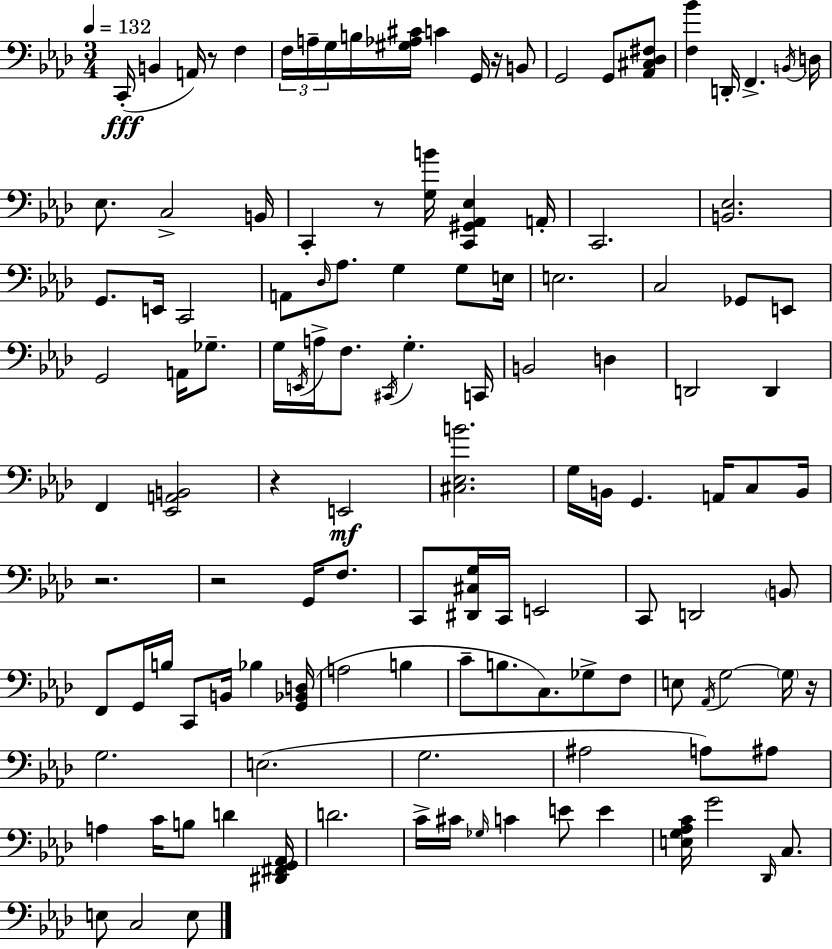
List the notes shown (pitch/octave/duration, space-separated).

C2/s B2/q A2/s R/e F3/q 3(F3/s A3/s G3/s) B3/s [G#3,Ab3,C#4]/s C4/q G2/s R/s B2/e G2/h G2/e [Ab2,C#3,Db3,F#3]/e [F3,Bb4]/q D2/s F2/q. {B2/s} D3/s Eb3/e. C3/h B2/s C2/q R/e [G3,B4]/s [C2,G#2,Ab2,Eb3]/q A2/s C2/h. [B2,Eb3]/h. G2/e. E2/s C2/h A2/e {Db3/s} Ab3/e. G3/q G3/e E3/s E3/h. C3/h Gb2/e E2/e G2/h A2/s Gb3/e. G3/s {E2/s} A3/s F3/e. {C#2/s} G3/q. C2/s B2/h D3/q D2/h D2/q F2/q [Eb2,A2,B2]/h R/q E2/h [C#3,Eb3,B4]/h. G3/s B2/s G2/q. A2/s C3/e B2/s R/h. R/h G2/s F3/e. C2/e [D#2,C#3,G3]/s C2/s E2/h C2/e D2/h B2/e F2/e G2/s B3/s C2/e B2/s Bb3/q [G2,Bb2,D3]/s A3/h B3/q C4/e B3/e. C3/e. Gb3/e F3/e E3/e {Ab2/s} G3/h G3/s R/s G3/h. E3/h. G3/h. A#3/h A3/e A#3/e A3/q C4/s B3/e D4/q [D#2,F#2,G2,Ab2]/s D4/h. C4/s C#4/s {Gb3/s} C4/q E4/e E4/q [E3,G3,Ab3,C4]/s G4/h {Db2/s} C3/e. E3/e C3/h E3/e